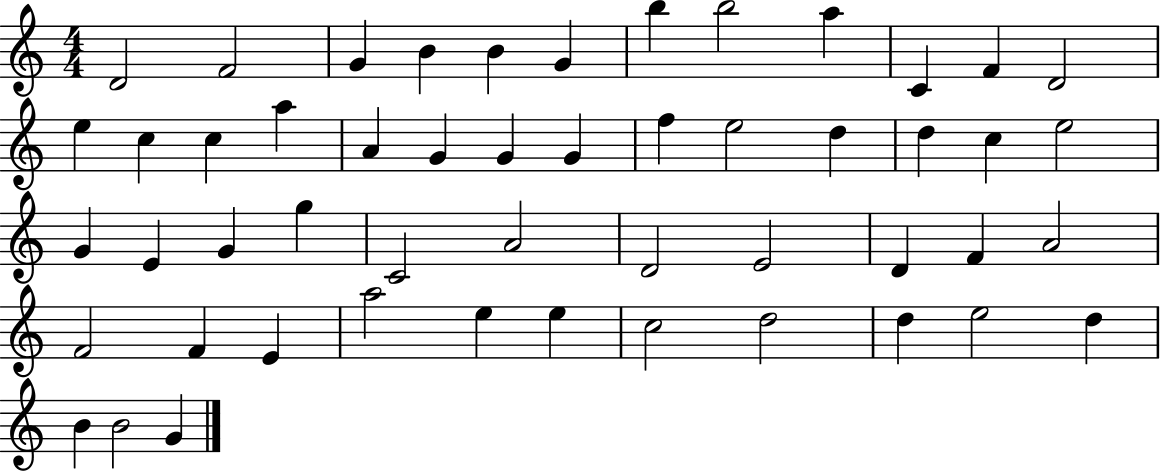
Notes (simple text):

D4/h F4/h G4/q B4/q B4/q G4/q B5/q B5/h A5/q C4/q F4/q D4/h E5/q C5/q C5/q A5/q A4/q G4/q G4/q G4/q F5/q E5/h D5/q D5/q C5/q E5/h G4/q E4/q G4/q G5/q C4/h A4/h D4/h E4/h D4/q F4/q A4/h F4/h F4/q E4/q A5/h E5/q E5/q C5/h D5/h D5/q E5/h D5/q B4/q B4/h G4/q